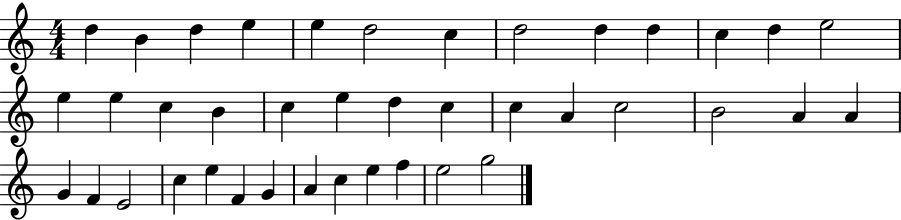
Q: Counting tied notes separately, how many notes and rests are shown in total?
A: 40